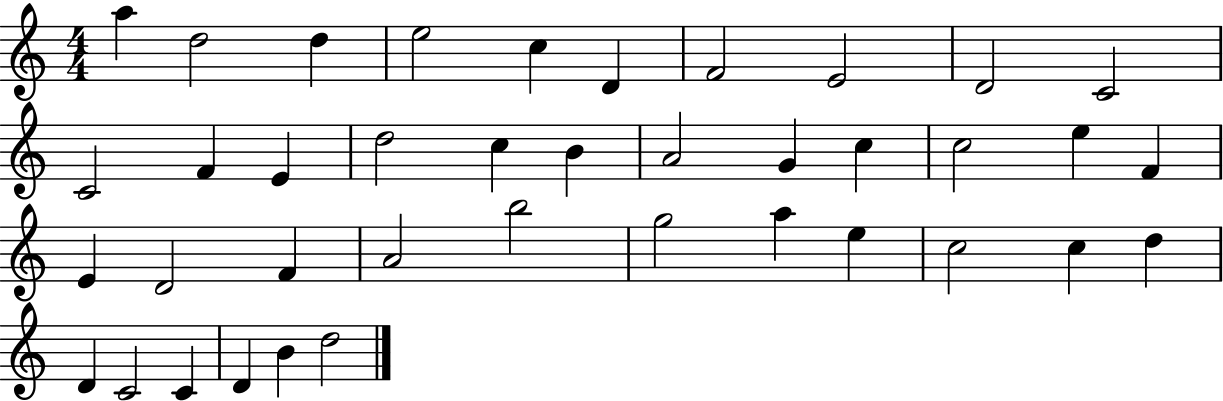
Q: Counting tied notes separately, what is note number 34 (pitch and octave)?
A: D4